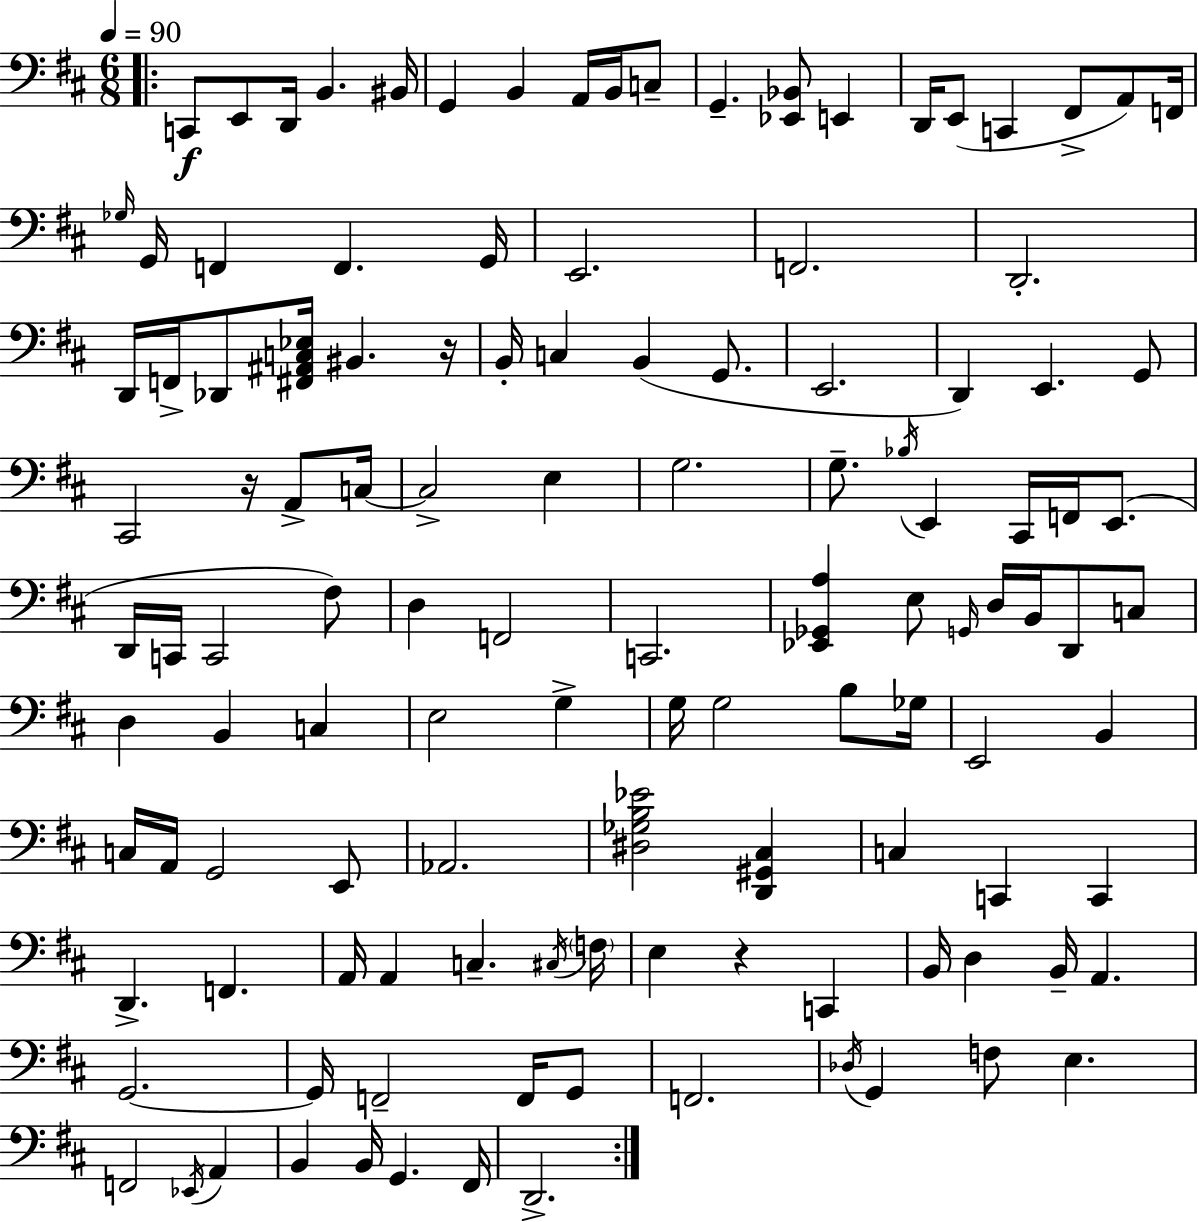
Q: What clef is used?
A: bass